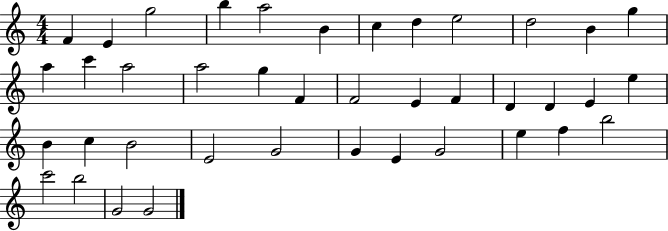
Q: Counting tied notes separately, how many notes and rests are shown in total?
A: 40